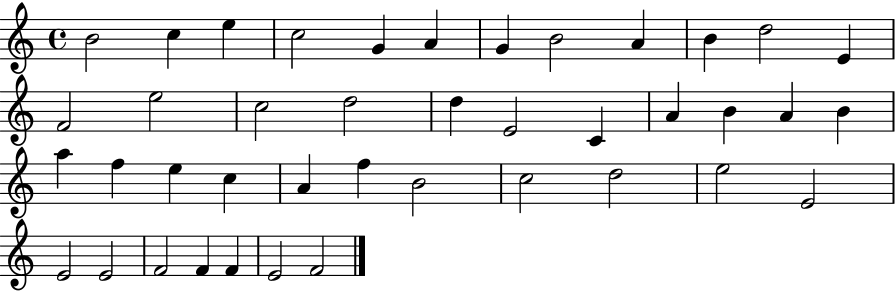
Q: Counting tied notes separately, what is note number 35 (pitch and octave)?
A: E4